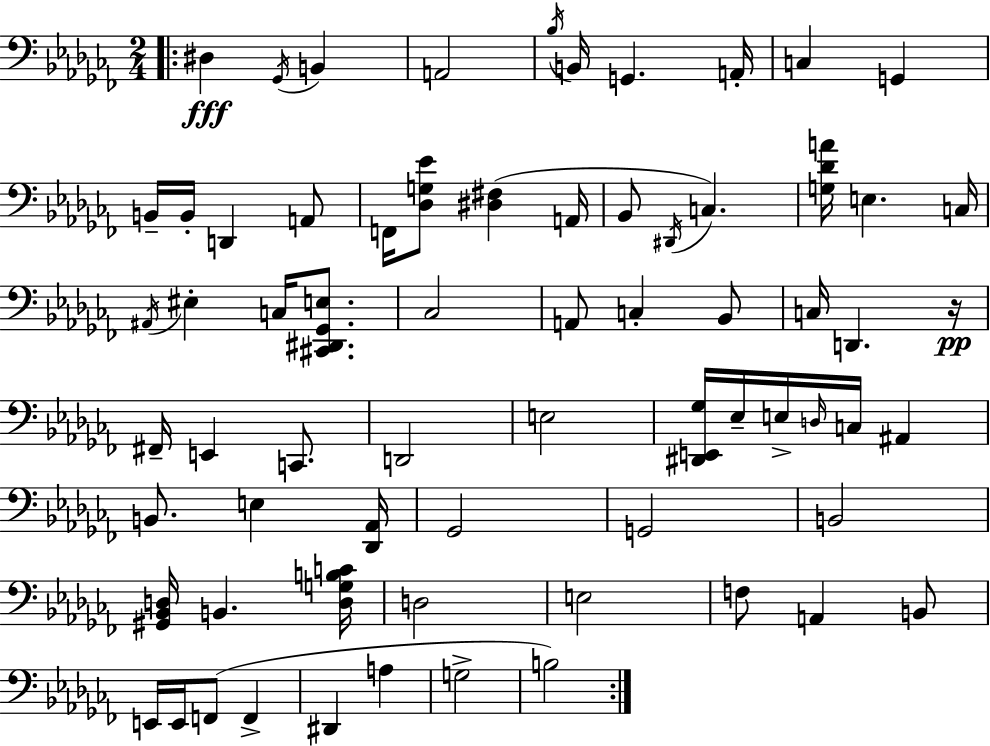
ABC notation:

X:1
T:
M:2/4
L:1/8
K:Abm clef=bass
|: !fff!^D,2 {/G,,/2} =B,,2 | =A,,4 | {/B,/2} =B,,/2 =G,,3 .=A,,/2 | =C,2 =G,,2 |
!tenuto!=B,,/2 .=B,,/2 =D,,2 =A,, | =F,,/2 [D,=G,E] ([^D,^F,]2 =A,,/2 | B,, {/^D,,/2} =C,3) | [=G,D=A]/2 =E,3 =C,/2 |
{/^A,,/2} .^E,2 =C,/2 [^C,,^D,,G,,=E,]3/2 | C,4 | =A,, .=C,2 B,, | =C,/2 =D,,3 !pp!z/2 |
!tenuto!^F,,/2 =E,,2 =C,,3/2 | =D,,4 | =E,4 | [^D,,=E,,G,]/2 !tenuto!_E,/2 !accent!=E,/2 {=D,/2} =C,/2 ^A,,2 |
=B,,3/2 =E,2 [D,,A,,]/2 | G,,4 | =G,,4 | =B,,4 |
[^G,,B,,=D,]/2 =B,,3 [=D,=G,=B,=C]/2 | =D,4 | =E,4 | =F, =A,,2 =B,, |
=E,,/2 =E,,/2 (=F,, !accent!=F,,2 | ^D,,2 =A,2 | !accent!=G,4 | =B,4) :|